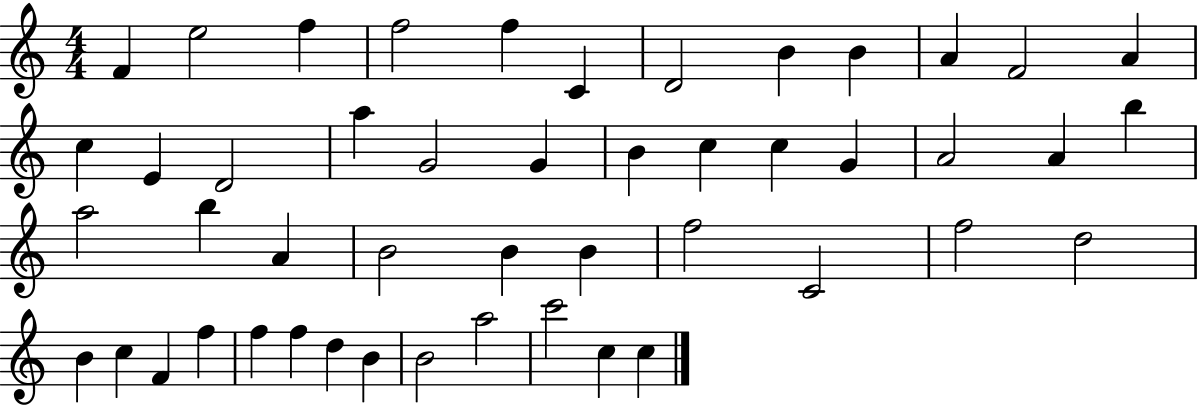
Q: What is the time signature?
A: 4/4